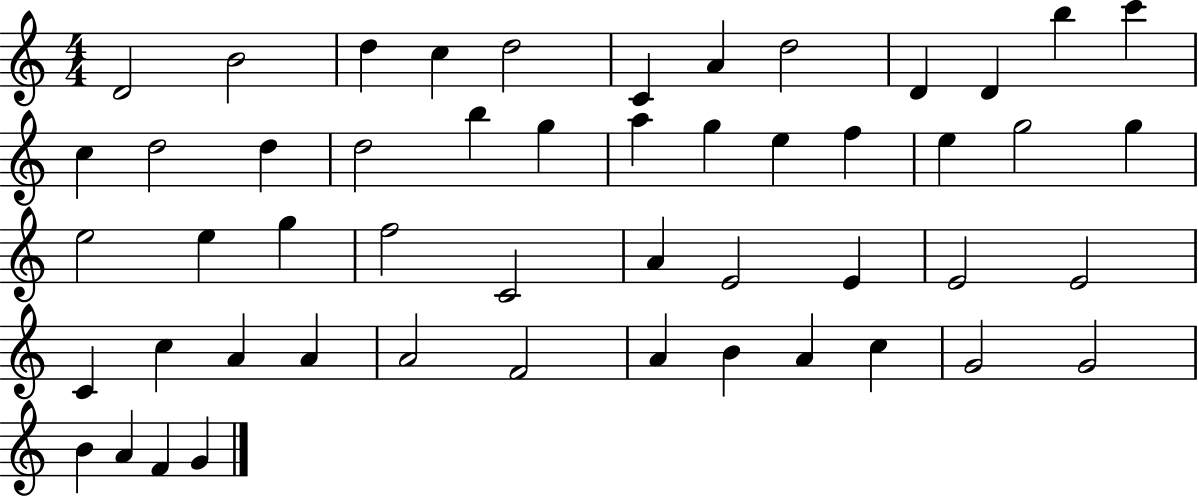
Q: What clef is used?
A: treble